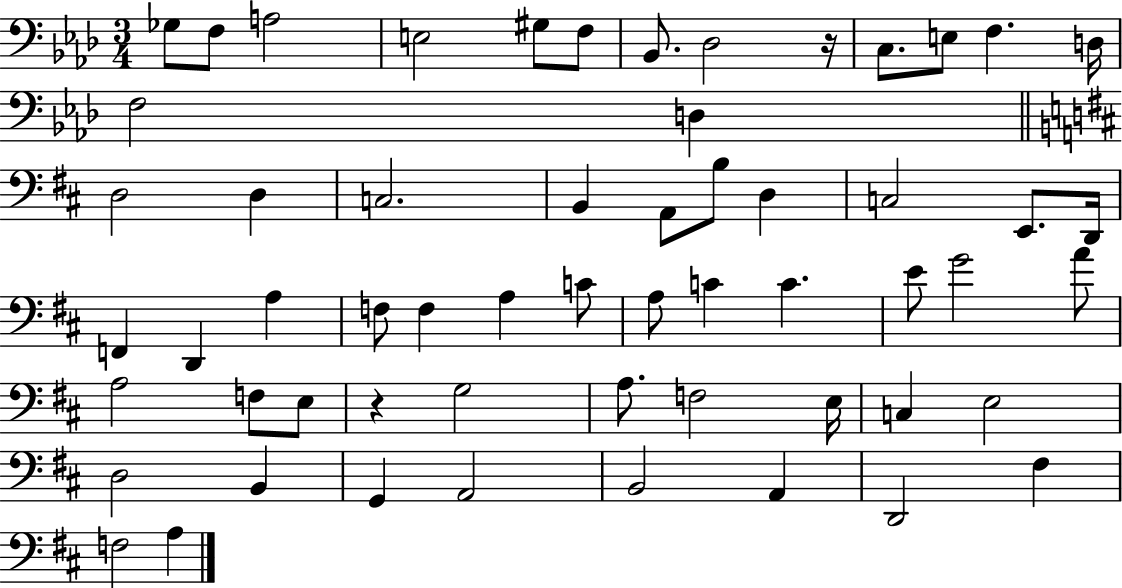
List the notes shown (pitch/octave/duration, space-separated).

Gb3/e F3/e A3/h E3/h G#3/e F3/e Bb2/e. Db3/h R/s C3/e. E3/e F3/q. D3/s F3/h D3/q D3/h D3/q C3/h. B2/q A2/e B3/e D3/q C3/h E2/e. D2/s F2/q D2/q A3/q F3/e F3/q A3/q C4/e A3/e C4/q C4/q. E4/e G4/h A4/e A3/h F3/e E3/e R/q G3/h A3/e. F3/h E3/s C3/q E3/h D3/h B2/q G2/q A2/h B2/h A2/q D2/h F#3/q F3/h A3/q